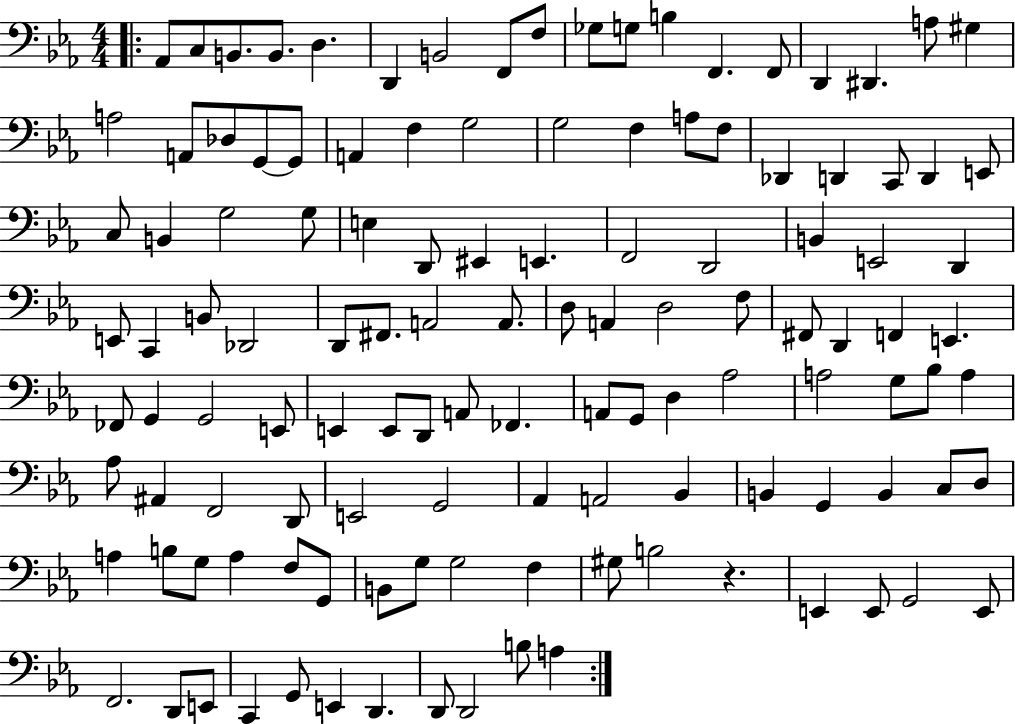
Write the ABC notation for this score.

X:1
T:
M:4/4
L:1/8
K:Eb clef=bass
|: A,, C, =B,,3/2 =B,,3/2 D,3 | D,,2 =B,,4 F,, F, | _G, =G, =B,2 F,,3 F,, | D,,2 ^D,,3 =A, ^G,2 |
=A,4 =A,, _D, G,,- G,, | =A,,2 F,2 G,4 | G,4 F,2 =A, F, | _D,,2 =D,,2 C,, =D,,2 =E,, |
C, =B,,2 G,4 G, | =E,2 D,, ^E,,2 =E,,3 | F,,4 D,,4 | =B,,2 =E,,4 D,,2 |
=E,, C,,2 =B,, _D,,4 | D,, ^F,,3/2 =A,,4 =A,,3/2 | D, =A,,2 D,4 F, | ^F,, D,,2 =F,,2 =E,,3 |
_F,, G,,2 G,,4 =E,, | =E,,2 =E,, D,, =A,, _F,,3 | =A,, G,, D,2 _A,4 | =A,4 G, B, =A,2 |
A, ^A,,2 F,,4 D,, | =E,,4 G,,4 | A,,2 =A,,4 B,,2 | =B,,2 G,,2 =B,,2 C, D, |
=A,2 =B, G, =A,2 F, G,, | =B,, G, G,4 F,2 | ^G, =B,4 z3 | =E,,2 =E,, G,,4 =E,, |
F,,6 D,, =E,, | C,,2 G,, =E,,2 D,,3 | D,, D,,4 =B, =A,2 :|